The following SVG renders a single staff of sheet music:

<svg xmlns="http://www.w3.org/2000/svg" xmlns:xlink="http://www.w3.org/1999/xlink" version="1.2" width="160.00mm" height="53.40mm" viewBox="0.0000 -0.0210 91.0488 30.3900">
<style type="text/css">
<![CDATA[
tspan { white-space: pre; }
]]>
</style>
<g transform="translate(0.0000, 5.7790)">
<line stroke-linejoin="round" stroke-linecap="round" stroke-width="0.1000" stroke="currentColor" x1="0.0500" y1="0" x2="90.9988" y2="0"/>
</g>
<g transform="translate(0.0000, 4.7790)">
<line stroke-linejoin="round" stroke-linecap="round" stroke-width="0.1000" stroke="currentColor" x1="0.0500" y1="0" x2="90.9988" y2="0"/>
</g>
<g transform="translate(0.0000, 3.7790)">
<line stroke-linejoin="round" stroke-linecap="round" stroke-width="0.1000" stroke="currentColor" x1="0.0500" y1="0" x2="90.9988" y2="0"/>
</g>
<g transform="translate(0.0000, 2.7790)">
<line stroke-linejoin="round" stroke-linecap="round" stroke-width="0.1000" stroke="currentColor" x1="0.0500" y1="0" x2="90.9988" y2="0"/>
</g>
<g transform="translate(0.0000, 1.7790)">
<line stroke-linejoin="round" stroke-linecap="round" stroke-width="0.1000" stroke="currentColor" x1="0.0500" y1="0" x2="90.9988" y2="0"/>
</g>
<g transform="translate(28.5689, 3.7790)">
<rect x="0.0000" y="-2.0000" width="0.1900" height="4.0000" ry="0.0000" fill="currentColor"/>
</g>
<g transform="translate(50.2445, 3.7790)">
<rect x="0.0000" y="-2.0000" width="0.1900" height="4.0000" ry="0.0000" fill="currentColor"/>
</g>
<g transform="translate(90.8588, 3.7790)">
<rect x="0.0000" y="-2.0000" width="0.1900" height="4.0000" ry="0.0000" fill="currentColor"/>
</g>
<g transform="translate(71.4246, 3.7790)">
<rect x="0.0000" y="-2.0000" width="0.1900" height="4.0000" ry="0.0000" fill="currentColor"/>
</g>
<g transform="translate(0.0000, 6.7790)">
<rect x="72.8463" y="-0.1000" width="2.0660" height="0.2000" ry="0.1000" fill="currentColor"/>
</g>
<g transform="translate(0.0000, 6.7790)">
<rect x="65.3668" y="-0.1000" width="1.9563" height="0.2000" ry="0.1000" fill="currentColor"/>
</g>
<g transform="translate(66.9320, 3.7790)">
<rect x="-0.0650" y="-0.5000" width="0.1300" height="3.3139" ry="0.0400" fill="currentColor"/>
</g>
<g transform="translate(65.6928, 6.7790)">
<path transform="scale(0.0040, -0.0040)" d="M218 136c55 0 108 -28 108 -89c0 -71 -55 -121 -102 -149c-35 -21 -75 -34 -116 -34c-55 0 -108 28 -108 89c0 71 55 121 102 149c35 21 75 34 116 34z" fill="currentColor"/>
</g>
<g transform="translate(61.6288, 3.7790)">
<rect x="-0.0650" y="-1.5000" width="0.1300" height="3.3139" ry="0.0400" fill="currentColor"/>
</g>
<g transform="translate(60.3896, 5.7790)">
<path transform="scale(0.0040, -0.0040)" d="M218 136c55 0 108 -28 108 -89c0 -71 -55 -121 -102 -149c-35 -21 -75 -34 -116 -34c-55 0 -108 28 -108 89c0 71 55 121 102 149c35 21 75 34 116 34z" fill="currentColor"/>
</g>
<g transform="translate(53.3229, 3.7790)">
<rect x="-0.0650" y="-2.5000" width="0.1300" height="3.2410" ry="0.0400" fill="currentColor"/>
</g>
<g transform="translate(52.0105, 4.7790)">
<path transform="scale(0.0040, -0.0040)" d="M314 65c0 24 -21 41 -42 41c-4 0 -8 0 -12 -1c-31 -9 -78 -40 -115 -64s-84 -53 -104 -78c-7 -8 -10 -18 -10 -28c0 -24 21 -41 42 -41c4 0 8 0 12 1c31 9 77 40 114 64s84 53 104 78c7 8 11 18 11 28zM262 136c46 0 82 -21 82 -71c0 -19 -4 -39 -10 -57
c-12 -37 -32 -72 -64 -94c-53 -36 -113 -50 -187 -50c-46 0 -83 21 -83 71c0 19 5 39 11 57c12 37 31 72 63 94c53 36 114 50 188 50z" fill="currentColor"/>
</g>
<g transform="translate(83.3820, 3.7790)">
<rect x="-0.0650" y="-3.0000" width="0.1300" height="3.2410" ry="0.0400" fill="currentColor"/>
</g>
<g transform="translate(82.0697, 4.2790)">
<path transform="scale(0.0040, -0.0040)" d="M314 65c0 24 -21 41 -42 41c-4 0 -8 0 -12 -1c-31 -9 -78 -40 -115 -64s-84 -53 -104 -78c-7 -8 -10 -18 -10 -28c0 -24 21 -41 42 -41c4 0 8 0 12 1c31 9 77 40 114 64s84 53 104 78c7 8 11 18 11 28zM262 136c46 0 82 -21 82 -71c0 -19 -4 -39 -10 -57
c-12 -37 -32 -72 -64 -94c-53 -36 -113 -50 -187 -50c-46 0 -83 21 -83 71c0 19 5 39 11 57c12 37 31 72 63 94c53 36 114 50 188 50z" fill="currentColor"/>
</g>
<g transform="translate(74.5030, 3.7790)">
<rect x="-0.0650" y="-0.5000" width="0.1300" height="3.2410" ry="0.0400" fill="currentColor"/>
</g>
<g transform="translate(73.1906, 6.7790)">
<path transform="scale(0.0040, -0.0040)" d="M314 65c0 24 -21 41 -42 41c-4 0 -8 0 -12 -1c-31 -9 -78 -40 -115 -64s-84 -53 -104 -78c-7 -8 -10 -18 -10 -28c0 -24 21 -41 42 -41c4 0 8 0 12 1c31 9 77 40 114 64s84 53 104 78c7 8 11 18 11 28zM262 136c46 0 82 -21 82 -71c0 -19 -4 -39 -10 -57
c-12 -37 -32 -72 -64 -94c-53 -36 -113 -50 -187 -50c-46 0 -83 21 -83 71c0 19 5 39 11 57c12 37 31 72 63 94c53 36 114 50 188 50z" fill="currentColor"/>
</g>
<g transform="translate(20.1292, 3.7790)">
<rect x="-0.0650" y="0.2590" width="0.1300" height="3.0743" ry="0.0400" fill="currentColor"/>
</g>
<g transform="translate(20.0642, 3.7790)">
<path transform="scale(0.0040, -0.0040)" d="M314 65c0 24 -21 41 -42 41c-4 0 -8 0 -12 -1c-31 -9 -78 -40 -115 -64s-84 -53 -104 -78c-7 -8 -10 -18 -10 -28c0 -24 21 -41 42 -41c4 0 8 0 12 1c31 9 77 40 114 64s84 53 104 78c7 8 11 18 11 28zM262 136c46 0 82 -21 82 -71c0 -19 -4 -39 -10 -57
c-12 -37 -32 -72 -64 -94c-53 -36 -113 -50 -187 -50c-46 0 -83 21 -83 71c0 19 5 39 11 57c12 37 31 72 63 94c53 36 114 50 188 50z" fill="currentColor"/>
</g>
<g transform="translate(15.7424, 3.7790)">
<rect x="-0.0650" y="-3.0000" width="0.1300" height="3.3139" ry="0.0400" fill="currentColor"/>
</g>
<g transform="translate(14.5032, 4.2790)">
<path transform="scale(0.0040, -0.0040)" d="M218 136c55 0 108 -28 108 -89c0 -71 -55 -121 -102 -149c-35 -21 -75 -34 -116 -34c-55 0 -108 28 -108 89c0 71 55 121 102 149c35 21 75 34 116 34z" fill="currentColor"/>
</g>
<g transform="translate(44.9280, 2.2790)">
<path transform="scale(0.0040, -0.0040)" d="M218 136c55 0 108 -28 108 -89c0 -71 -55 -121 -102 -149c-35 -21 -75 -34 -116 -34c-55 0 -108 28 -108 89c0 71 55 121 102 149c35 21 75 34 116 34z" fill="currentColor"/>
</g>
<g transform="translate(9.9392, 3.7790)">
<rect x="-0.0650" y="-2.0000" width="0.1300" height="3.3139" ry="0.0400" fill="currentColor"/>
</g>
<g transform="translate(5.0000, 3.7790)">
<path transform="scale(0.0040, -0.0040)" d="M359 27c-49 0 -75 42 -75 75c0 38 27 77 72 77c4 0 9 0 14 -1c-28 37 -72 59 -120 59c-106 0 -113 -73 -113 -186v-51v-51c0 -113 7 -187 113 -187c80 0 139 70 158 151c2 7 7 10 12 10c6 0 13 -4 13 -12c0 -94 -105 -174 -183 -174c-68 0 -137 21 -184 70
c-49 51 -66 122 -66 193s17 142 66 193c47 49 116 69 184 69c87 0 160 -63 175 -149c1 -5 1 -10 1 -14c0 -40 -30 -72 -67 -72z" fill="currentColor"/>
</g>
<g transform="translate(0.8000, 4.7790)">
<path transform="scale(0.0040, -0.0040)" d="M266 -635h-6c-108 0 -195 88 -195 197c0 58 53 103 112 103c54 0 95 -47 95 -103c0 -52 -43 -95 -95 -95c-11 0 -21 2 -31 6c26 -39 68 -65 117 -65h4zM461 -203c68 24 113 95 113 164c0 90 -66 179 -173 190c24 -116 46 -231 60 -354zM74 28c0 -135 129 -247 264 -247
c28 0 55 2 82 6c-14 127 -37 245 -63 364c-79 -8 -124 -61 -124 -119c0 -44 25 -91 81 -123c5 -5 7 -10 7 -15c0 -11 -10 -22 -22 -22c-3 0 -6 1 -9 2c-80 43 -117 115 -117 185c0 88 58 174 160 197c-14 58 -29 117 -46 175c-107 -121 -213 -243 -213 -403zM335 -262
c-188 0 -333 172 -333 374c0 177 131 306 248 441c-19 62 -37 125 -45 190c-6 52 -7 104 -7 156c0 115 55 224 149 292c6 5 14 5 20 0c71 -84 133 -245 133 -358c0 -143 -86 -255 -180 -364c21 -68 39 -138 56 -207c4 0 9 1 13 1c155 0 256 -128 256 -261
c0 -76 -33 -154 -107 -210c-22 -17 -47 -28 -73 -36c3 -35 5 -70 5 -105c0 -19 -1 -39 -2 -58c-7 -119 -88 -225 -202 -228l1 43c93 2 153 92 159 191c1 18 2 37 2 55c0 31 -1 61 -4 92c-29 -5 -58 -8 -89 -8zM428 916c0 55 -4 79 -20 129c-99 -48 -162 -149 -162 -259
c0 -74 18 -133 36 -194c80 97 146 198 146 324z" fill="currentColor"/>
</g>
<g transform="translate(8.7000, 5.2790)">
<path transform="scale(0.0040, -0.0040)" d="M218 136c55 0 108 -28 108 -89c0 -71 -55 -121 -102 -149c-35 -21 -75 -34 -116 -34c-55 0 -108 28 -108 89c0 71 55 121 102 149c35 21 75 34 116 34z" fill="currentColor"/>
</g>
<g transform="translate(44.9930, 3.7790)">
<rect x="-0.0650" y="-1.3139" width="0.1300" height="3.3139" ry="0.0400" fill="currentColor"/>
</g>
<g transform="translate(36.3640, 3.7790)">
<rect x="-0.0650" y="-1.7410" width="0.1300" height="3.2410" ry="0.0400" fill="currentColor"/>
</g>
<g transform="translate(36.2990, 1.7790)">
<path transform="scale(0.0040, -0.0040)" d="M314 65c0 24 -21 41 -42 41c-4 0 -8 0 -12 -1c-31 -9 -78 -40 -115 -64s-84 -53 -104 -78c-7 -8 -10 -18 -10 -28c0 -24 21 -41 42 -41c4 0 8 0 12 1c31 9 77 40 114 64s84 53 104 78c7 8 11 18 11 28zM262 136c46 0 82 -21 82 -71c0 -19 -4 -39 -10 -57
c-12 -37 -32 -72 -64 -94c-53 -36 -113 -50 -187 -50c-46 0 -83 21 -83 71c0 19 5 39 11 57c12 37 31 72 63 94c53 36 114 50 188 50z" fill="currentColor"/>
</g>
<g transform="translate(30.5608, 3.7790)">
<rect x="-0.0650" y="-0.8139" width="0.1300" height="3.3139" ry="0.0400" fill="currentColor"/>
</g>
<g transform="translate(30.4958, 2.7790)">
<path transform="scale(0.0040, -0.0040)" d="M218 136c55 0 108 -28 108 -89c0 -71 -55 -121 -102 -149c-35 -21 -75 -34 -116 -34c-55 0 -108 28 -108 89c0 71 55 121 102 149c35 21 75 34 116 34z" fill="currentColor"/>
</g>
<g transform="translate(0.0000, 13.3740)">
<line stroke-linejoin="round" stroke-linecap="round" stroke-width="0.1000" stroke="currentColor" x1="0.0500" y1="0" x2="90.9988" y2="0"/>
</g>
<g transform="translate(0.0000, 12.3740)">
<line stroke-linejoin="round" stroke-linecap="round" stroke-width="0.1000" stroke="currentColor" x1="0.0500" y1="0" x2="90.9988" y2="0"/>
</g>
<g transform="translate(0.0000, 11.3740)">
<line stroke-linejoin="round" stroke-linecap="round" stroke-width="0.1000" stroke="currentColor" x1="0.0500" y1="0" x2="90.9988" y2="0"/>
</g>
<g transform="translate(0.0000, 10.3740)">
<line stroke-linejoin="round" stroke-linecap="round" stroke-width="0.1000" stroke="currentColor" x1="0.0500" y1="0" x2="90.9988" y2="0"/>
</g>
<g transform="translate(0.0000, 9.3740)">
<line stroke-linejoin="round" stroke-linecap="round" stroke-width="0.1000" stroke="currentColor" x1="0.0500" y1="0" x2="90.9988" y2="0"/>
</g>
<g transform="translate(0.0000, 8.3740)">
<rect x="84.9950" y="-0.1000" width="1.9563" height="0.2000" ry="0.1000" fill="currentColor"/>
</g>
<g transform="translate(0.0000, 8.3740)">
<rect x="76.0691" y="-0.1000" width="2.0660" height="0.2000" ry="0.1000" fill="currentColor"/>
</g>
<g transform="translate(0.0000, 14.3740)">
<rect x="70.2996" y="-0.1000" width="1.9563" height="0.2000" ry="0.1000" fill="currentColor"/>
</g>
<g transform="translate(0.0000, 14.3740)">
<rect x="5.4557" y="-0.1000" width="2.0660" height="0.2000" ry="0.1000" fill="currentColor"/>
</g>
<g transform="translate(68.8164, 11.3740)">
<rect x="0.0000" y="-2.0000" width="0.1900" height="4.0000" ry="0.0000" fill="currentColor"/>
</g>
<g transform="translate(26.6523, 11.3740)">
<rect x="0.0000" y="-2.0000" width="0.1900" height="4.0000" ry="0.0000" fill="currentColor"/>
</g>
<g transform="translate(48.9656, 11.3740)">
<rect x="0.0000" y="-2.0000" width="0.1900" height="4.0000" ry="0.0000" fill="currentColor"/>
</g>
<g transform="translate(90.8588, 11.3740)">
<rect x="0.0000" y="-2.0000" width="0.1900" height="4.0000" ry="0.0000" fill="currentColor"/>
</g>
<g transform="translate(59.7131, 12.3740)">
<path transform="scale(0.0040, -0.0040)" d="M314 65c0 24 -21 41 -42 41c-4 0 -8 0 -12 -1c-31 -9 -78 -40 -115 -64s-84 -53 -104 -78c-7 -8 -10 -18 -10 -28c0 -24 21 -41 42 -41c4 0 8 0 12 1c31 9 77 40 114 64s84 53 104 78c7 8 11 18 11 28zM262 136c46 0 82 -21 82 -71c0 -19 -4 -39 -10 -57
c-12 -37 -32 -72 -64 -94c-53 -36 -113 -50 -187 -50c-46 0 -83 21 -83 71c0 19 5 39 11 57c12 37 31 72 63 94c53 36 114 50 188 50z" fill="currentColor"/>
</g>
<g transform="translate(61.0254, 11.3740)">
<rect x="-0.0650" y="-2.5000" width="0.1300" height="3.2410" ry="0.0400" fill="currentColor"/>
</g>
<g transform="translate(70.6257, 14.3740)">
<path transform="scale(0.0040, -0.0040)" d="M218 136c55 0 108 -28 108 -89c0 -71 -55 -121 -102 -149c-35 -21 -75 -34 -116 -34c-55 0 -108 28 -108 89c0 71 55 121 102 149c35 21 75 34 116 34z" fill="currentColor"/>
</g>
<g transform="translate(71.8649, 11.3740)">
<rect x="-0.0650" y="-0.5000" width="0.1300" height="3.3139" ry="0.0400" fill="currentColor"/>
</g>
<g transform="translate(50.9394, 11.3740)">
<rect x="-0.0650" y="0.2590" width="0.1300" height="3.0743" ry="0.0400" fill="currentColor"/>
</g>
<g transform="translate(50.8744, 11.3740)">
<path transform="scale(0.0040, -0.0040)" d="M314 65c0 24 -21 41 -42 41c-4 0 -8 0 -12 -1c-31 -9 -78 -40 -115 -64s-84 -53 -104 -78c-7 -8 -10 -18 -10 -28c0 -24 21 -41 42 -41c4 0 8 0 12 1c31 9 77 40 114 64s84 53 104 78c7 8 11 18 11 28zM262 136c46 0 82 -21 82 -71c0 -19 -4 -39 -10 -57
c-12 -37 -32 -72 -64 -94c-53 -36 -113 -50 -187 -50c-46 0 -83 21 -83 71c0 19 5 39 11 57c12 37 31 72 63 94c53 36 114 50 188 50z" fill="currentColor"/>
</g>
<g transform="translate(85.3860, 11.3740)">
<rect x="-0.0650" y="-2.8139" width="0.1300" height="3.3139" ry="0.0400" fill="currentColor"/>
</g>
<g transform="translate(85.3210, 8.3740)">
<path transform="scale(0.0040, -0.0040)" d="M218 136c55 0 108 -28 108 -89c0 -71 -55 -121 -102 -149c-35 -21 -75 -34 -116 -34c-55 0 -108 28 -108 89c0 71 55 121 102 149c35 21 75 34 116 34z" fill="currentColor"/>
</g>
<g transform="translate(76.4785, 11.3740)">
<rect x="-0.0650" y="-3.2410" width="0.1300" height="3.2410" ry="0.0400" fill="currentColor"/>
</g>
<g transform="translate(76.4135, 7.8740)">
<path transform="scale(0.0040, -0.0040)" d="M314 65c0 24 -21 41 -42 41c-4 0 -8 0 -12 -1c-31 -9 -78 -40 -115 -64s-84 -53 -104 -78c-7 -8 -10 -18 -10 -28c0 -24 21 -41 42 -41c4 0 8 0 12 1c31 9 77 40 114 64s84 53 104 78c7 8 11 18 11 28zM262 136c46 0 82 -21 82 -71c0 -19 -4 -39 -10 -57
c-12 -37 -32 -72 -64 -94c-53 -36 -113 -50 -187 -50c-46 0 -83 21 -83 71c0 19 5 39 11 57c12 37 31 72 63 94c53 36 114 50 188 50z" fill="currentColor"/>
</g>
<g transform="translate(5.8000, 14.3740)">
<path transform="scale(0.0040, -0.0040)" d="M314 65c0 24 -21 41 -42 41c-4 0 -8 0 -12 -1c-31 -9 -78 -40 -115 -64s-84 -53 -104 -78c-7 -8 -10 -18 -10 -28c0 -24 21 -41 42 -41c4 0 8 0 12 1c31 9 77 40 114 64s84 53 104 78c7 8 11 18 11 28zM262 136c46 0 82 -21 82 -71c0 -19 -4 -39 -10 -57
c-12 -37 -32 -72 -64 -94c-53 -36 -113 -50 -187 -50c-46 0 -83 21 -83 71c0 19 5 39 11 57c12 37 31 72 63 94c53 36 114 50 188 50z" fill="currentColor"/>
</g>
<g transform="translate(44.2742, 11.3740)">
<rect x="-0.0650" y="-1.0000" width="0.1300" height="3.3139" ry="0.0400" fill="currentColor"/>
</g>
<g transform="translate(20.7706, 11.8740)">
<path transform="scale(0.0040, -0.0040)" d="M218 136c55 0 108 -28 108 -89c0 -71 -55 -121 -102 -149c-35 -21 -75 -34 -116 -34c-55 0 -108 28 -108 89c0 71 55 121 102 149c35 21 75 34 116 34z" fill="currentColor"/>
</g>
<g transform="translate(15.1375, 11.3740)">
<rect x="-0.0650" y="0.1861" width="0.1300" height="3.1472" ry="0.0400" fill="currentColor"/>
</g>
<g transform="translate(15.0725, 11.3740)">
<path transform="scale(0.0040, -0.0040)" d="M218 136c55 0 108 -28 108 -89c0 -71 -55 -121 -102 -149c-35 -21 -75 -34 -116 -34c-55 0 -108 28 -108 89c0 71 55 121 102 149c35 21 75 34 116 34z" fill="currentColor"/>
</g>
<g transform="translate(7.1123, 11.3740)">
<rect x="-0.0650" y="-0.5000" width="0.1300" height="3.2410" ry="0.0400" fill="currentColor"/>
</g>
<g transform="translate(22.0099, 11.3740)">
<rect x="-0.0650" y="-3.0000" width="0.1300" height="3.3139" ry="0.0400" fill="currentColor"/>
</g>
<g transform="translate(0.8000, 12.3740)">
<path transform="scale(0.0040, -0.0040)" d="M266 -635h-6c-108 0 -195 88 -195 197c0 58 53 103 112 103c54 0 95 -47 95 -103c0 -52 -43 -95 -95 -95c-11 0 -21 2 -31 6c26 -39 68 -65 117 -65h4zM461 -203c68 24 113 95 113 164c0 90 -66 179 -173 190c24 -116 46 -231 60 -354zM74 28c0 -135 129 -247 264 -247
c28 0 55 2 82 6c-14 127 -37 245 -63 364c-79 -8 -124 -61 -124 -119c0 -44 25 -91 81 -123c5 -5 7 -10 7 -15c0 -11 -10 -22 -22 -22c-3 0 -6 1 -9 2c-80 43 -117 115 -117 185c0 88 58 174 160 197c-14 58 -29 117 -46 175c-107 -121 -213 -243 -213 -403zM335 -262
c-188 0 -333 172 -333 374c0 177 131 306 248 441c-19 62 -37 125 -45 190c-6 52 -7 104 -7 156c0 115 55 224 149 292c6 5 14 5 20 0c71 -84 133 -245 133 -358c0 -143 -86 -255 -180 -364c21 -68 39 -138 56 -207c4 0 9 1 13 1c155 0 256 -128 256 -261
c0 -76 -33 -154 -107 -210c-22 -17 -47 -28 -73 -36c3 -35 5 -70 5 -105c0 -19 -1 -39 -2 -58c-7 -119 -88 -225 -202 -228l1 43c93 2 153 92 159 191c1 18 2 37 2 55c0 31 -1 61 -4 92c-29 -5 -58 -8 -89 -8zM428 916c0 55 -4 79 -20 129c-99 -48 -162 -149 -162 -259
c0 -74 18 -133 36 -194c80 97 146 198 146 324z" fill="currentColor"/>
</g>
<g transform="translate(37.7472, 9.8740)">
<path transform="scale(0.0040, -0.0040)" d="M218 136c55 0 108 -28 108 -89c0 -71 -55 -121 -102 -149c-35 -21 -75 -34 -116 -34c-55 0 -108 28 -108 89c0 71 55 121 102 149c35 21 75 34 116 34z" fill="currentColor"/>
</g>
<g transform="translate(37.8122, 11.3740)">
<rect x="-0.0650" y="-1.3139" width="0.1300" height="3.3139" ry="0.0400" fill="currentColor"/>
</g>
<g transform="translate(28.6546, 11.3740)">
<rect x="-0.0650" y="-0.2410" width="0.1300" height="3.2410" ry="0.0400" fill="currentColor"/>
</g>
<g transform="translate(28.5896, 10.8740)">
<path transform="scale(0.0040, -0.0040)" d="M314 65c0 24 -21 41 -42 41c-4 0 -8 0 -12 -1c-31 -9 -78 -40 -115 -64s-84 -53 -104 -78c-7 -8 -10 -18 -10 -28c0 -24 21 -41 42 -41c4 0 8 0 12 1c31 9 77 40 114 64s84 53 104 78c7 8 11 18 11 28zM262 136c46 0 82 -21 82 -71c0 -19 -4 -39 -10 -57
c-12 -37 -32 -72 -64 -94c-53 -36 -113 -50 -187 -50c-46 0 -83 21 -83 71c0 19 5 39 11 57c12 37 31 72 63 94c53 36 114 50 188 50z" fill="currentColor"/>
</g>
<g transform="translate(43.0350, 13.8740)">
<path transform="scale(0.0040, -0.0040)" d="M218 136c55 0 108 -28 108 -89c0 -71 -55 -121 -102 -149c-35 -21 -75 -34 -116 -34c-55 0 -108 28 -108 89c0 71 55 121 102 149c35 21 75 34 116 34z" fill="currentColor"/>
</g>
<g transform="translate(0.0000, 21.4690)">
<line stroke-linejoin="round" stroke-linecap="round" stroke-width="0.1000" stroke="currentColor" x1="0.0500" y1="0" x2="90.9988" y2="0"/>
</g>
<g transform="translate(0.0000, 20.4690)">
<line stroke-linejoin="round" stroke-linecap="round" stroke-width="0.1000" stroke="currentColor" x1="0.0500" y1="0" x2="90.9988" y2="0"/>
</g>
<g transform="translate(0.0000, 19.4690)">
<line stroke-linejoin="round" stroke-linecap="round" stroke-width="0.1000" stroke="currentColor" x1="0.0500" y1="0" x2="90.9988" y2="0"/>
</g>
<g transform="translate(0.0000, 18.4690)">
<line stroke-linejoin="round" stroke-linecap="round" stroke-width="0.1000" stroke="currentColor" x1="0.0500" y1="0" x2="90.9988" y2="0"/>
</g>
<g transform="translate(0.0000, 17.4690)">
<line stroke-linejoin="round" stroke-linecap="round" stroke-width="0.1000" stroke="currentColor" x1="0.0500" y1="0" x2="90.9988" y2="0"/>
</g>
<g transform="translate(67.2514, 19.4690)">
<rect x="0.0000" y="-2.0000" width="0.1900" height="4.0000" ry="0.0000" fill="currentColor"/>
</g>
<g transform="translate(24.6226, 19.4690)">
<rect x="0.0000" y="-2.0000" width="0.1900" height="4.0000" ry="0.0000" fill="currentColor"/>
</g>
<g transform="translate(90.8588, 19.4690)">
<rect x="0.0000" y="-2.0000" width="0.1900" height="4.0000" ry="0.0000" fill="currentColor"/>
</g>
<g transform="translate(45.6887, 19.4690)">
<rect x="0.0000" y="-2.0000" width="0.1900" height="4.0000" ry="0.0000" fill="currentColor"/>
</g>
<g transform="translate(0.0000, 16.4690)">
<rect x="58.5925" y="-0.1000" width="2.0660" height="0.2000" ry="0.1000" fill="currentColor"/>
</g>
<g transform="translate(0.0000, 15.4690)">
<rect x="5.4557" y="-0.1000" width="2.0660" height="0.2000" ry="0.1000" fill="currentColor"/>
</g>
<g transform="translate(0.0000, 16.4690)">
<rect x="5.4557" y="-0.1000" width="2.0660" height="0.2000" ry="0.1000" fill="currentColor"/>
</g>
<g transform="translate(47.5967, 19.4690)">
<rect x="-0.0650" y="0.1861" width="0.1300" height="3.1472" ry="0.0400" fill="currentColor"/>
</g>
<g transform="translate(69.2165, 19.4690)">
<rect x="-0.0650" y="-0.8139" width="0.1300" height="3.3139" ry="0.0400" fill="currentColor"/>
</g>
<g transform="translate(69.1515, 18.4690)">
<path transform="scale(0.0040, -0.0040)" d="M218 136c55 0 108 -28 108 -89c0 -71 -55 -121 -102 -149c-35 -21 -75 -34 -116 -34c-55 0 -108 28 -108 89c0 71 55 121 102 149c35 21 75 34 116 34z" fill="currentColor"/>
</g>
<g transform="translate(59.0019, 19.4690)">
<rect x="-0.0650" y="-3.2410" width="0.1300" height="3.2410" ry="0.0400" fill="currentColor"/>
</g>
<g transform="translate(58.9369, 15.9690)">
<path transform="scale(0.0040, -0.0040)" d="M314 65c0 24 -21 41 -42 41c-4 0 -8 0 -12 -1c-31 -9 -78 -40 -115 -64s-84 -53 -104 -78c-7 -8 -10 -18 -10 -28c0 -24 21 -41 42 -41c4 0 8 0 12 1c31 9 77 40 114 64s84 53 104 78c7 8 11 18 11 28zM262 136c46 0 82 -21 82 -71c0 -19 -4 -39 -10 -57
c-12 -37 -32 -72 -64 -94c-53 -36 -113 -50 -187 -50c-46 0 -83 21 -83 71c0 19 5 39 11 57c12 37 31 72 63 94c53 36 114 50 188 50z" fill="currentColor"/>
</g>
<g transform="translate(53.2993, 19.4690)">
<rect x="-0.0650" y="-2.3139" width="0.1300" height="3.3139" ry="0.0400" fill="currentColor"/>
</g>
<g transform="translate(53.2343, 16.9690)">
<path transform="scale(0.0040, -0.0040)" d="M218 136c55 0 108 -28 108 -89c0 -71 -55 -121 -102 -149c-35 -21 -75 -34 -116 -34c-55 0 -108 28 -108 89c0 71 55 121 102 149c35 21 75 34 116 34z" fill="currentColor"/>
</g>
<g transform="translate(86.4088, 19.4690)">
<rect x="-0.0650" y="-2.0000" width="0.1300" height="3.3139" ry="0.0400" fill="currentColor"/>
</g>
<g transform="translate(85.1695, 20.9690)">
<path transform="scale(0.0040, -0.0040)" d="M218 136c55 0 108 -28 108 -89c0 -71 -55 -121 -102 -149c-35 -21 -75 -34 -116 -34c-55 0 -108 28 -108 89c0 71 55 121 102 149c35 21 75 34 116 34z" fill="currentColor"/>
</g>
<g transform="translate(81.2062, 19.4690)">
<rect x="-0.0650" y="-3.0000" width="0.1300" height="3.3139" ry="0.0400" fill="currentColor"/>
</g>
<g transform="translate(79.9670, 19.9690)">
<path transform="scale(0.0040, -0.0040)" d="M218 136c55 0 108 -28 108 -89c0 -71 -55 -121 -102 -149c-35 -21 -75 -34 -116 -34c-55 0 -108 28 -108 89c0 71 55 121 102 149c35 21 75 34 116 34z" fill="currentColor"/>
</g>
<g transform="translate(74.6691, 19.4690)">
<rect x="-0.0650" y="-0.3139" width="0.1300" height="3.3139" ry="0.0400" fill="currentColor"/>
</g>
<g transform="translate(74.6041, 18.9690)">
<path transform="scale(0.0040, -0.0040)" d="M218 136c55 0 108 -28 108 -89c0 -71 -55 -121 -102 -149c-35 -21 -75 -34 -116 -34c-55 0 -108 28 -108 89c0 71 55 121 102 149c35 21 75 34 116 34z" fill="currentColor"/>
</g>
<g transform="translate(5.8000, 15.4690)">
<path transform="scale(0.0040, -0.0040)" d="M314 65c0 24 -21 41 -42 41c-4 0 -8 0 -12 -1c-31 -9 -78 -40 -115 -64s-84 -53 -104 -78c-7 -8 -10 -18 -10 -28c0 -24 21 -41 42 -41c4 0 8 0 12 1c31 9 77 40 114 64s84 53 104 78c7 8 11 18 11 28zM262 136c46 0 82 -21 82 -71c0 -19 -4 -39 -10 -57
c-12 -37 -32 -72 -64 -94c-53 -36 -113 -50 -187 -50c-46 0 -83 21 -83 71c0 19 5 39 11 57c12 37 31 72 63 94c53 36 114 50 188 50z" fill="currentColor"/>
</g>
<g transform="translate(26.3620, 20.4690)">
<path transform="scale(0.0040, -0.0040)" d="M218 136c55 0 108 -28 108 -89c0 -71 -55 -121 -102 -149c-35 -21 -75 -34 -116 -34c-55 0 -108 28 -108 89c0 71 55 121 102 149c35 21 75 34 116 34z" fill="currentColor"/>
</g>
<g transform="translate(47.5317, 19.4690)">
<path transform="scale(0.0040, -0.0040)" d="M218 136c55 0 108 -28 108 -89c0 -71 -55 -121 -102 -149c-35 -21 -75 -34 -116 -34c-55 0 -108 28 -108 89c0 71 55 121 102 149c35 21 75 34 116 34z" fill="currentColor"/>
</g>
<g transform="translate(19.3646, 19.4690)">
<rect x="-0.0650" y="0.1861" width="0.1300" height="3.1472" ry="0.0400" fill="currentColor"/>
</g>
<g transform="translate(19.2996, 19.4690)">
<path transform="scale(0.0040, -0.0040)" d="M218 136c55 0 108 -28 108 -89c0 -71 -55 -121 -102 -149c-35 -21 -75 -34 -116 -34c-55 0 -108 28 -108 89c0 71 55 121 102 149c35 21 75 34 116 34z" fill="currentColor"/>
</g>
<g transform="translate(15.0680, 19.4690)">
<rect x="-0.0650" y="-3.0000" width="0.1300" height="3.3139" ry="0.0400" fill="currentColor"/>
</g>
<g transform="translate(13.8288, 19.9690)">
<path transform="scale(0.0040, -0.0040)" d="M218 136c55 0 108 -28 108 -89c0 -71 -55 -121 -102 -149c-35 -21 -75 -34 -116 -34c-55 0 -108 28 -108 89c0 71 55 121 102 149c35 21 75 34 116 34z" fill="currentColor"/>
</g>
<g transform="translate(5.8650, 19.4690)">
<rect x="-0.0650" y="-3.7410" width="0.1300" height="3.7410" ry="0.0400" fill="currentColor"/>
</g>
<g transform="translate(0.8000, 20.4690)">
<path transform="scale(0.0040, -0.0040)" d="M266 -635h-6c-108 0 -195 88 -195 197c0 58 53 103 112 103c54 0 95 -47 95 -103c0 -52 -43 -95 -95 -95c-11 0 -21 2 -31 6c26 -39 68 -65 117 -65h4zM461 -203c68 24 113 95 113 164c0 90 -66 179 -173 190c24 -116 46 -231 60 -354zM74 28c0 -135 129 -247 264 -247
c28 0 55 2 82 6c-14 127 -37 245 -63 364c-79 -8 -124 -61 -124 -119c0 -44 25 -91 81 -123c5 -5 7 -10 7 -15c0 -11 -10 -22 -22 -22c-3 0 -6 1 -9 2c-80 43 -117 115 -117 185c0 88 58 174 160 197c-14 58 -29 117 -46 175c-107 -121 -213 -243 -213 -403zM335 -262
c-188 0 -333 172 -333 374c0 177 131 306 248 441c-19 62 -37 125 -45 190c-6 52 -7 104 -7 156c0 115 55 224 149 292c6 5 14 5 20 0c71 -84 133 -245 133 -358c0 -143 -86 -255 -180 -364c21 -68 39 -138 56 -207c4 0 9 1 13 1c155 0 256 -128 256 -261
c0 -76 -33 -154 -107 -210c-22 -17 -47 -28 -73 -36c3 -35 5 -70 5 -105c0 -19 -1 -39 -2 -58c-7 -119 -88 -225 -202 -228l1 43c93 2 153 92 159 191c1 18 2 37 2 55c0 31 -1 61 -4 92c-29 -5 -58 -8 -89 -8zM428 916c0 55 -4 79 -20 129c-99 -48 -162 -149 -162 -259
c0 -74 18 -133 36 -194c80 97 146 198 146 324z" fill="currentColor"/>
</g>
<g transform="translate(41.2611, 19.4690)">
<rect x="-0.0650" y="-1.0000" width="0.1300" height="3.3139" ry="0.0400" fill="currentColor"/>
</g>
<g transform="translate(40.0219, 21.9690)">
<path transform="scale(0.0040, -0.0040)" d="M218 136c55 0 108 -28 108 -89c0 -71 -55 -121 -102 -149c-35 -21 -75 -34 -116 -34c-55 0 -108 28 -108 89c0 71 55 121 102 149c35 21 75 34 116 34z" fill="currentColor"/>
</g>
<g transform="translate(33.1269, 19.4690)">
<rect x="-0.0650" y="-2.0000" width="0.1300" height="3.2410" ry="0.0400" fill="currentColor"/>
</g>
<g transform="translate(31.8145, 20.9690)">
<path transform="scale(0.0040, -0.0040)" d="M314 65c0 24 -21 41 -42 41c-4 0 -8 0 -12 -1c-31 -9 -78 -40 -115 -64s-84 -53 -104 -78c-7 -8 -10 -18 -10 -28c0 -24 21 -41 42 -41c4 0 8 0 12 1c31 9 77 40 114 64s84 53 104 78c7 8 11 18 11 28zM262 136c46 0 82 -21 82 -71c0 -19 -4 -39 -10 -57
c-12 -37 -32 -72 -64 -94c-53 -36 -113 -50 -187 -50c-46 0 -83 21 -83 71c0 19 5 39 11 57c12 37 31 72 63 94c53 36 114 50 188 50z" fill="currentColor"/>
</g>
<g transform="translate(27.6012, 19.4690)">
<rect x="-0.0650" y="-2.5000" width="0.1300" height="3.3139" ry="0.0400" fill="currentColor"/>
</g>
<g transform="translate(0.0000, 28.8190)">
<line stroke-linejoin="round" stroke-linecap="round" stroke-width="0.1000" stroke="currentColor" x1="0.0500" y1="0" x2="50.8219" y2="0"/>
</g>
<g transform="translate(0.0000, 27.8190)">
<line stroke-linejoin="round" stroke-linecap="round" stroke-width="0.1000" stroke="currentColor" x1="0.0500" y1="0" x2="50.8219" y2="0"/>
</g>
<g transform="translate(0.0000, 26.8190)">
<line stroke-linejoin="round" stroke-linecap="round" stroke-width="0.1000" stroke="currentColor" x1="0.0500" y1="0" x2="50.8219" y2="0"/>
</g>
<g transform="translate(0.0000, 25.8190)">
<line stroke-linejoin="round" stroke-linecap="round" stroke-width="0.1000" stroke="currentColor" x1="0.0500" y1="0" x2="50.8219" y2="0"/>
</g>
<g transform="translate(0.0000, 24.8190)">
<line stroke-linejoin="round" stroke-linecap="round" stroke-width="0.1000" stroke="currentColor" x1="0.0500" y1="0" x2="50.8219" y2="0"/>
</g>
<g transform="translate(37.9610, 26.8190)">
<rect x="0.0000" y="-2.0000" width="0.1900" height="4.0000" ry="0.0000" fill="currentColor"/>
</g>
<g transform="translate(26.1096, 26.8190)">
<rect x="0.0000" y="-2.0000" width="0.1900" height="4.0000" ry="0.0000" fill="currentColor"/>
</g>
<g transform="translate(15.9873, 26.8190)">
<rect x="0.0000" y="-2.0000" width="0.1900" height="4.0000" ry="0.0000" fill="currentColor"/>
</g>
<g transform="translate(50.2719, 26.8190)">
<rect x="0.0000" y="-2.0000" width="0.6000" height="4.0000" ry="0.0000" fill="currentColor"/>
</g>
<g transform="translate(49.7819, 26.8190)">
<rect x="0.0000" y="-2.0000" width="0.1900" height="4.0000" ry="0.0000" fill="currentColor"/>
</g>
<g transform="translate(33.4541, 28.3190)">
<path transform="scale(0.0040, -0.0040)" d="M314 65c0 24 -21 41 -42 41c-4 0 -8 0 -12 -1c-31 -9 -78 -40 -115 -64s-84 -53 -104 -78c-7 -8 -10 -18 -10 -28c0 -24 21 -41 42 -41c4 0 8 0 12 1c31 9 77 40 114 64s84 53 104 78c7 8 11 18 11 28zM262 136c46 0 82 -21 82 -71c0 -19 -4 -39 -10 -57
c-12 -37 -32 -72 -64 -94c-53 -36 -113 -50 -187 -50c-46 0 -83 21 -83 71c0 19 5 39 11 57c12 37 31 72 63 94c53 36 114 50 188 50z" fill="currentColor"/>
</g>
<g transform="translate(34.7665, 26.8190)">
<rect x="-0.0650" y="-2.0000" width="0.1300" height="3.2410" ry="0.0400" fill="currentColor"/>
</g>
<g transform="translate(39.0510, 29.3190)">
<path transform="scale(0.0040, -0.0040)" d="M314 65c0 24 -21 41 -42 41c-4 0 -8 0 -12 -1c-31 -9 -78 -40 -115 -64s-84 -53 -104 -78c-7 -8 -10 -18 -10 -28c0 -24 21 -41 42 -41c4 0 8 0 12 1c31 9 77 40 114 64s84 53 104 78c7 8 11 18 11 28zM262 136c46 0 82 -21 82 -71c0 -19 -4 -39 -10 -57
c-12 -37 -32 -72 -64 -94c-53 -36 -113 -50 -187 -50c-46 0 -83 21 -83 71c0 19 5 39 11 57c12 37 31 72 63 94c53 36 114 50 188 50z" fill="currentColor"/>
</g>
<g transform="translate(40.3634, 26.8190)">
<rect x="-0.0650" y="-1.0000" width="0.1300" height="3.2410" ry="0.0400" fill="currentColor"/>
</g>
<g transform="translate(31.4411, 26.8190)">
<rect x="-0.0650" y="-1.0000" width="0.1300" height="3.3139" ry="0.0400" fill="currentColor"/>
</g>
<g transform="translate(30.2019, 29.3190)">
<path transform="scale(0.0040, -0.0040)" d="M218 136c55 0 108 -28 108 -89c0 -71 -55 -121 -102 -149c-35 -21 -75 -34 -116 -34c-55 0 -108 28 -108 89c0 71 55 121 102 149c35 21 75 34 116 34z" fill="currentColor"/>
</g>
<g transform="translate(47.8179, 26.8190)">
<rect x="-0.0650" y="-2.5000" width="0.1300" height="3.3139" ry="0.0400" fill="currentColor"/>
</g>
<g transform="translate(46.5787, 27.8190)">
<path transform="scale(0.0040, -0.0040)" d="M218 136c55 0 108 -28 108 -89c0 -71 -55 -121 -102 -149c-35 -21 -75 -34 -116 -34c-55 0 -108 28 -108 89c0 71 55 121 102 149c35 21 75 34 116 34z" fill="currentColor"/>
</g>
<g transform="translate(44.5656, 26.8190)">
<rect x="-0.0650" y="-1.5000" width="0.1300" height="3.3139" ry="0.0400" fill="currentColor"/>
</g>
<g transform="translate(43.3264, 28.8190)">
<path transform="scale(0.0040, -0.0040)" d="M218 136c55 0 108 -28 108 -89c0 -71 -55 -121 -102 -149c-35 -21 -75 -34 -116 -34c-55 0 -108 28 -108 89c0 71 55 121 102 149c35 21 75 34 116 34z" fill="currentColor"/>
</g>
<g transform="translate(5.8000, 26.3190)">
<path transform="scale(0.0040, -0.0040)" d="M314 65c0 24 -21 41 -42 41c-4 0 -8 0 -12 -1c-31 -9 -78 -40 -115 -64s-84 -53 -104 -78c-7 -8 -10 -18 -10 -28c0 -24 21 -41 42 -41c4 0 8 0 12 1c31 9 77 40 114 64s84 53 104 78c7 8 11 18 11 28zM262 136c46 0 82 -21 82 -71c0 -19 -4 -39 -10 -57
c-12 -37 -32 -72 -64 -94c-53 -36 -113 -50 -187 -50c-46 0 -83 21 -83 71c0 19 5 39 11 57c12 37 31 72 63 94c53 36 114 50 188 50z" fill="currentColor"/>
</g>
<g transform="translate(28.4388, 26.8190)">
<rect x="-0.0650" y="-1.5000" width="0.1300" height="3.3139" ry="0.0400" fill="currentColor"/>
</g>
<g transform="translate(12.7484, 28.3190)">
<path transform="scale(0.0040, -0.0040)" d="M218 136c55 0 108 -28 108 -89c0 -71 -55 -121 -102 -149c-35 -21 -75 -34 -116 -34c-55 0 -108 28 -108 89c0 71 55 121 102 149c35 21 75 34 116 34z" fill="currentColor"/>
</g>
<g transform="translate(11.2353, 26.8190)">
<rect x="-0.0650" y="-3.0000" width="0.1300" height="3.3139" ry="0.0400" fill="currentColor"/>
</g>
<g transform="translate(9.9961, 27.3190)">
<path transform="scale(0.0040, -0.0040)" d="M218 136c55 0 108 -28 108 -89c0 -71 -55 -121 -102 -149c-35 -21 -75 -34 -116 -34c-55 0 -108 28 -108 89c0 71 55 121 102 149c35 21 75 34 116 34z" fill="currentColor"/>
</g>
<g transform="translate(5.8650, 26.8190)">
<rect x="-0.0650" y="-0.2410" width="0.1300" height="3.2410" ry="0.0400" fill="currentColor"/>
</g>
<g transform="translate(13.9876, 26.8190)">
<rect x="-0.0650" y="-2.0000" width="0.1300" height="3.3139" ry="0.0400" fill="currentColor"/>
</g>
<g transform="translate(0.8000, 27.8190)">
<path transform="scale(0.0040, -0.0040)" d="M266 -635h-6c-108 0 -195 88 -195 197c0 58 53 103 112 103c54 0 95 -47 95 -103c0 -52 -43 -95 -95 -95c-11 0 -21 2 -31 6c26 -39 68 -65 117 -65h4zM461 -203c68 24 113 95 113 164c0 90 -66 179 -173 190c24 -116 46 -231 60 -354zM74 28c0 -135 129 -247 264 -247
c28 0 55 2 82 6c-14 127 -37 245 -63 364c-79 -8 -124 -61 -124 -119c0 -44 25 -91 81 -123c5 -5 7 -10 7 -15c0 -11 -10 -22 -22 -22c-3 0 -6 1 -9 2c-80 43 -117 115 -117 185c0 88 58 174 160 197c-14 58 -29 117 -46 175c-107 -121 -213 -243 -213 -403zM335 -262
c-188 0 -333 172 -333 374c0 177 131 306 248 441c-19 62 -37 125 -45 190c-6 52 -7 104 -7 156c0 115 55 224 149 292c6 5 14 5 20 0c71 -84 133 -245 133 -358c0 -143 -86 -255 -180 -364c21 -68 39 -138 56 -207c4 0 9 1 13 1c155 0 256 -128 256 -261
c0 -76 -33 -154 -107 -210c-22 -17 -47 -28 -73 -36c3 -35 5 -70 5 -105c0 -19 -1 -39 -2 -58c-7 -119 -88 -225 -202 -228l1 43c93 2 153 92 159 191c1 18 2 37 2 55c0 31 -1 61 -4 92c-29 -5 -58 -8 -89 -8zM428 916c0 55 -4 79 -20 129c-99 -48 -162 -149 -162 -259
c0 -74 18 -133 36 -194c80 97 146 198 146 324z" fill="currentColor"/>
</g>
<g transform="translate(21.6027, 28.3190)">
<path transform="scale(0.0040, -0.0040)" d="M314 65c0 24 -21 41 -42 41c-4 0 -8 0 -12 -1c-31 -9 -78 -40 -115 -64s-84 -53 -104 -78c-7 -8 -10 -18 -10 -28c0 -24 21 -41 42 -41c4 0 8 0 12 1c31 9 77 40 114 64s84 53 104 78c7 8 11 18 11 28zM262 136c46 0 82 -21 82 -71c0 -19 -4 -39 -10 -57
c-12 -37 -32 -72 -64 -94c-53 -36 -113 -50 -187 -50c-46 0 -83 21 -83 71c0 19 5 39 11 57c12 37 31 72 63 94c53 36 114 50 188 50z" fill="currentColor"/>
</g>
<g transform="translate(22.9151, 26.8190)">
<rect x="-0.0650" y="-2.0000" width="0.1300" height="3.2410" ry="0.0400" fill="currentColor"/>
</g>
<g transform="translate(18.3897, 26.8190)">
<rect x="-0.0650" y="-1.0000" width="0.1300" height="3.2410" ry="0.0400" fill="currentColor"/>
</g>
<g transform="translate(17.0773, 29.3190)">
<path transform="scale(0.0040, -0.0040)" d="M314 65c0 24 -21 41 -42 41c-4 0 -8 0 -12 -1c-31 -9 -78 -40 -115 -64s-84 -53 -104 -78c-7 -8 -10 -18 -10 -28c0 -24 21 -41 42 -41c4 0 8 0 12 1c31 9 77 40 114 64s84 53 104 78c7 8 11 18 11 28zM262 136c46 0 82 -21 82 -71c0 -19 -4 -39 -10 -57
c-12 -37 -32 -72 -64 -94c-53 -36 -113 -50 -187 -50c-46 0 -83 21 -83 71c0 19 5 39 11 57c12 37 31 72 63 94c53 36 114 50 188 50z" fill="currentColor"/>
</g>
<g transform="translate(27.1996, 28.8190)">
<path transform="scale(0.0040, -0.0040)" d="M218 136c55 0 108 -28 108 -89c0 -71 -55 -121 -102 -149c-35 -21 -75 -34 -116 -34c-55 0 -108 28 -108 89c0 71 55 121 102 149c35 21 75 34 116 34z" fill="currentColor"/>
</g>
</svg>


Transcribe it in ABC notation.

X:1
T:
M:C
L:1/8
K:C
F2 A2 B4 | d2 f4 e2 | G4 E2 C2 | C4 A4 |
C4 B2 A2 | c4 e2 D2 | B4 G4 | C2 b4 a2 |
c'4 A2 B2 | G2 F4 D2 | B2 g2 b4 | d2 c2 A2 F2 |
c4 A2 F2 | D4 F4 | E2 D2 F4 | D4 E2 G2 |]